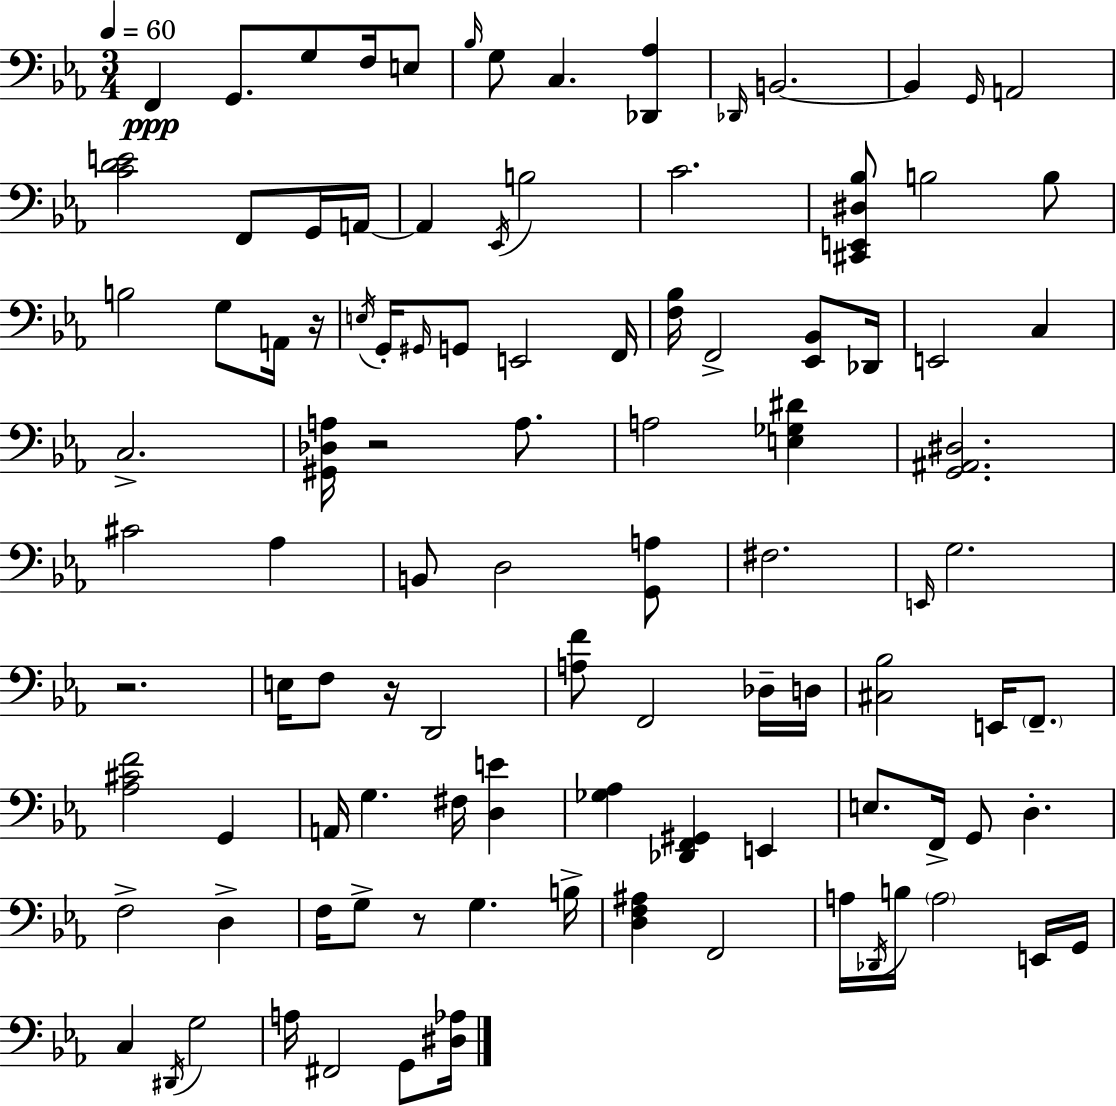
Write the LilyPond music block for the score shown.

{
  \clef bass
  \numericTimeSignature
  \time 3/4
  \key ees \major
  \tempo 4 = 60
  f,4\ppp g,8. g8 f16 e8 | \grace { bes16 } g8 c4. <des, aes>4 | \grace { des,16 } b,2.~ | b,4 \grace { g,16 } a,2 | \break <c' d' e'>2 f,8 g,16 a,16~ | a,4 \acciaccatura { ees,16 } b2 | c'2. | <cis, e, dis bes>8 b2 b8 | \break b2 g8 a,16 r16 | \acciaccatura { e16 } g,16-. \grace { gis,16 } g,8 e,2 f,16 | <f bes>16 f,2-> <ees, bes,>8 des,16 | e,2 c4 | \break c2.-> | <gis, des a>16 r2 a8. | a2 <e ges dis'>4 | <g, ais, dis>2. | \break cis'2 aes4 | b,8 d2 <g, a>8 | fis2. | \grace { e,16 } g2. | \break r2. | e16 f8 r16 d,2 | <a f'>8 f,2 des16-- d16 | <cis bes>2 e,16 \parenthesize f,8.-- | \break <aes cis' f'>2 g,4 | a,16 g4. fis16 <d e'>4 | <ges aes>4 <des, f, gis,>4 e,4 | e8. f,16-> g,8 d4.-. | \break f2-> d4-> | f16 g8-> r8 g4. b16-> | <d f ais>4 f,2 | a16 \acciaccatura { des,16 } b16 \parenthesize a2 e,16 g,16 | \break c4 \acciaccatura { dis,16 } g2 | a16 fis,2 g,8 <dis aes>16 | \bar "|."
}